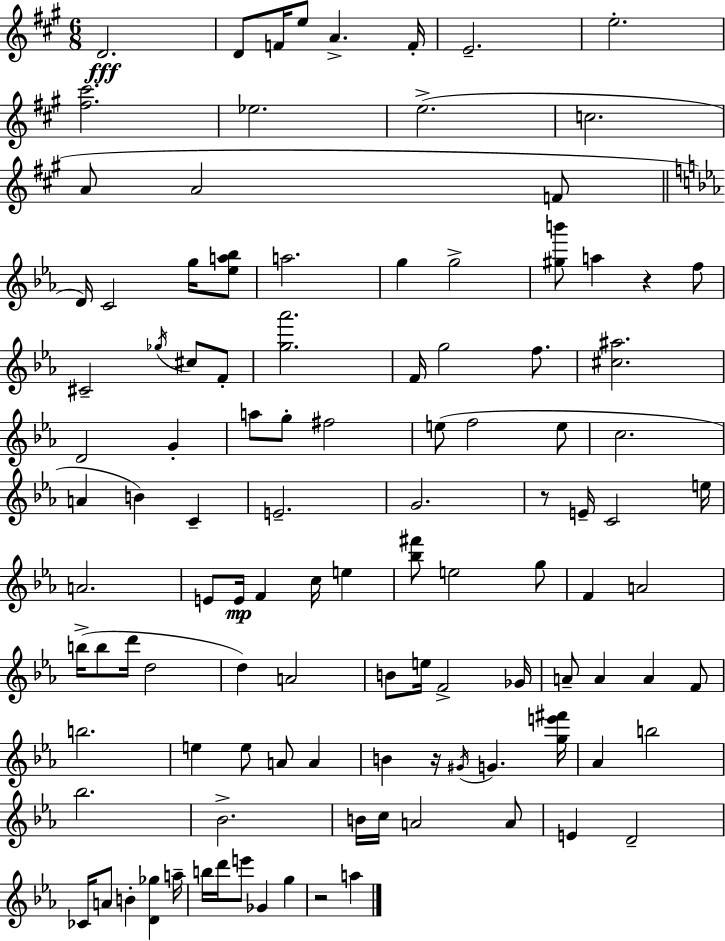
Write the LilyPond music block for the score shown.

{
  \clef treble
  \numericTimeSignature
  \time 6/8
  \key a \major
  d'2.\fff | d'8 f'16 e''8 a'4.-> f'16-. | e'2.-- | e''2.-. | \break <fis'' cis'''>2. | ees''2. | e''2.->( | c''2. | \break a'8 a'2 f'8 | \bar "||" \break \key ees \major d'16) c'2 g''16 <ees'' a'' bes''>8 | a''2. | g''4 g''2-> | <gis'' b'''>8 a''4 r4 f''8 | \break cis'2-- \acciaccatura { ges''16 } cis''8 f'8-. | <g'' aes'''>2. | f'16 g''2 f''8. | <cis'' ais''>2. | \break d'2 g'4-. | a''8 g''8-. fis''2 | e''8( f''2 e''8 | c''2. | \break a'4 b'4) c'4-- | e'2.-- | g'2. | r8 e'16-- c'2 e''16 | \break a'2. | e'8 e'16\mp f'4 c''16 e''4 | <bes'' fis'''>8 e''2 g''8 | f'4 a'2 | \break b''16->( b''8 d'''16 d''2 | d''4) a'2 | b'8 e''16 f'2-> ges'16 | a'8-- a'4 a'4 f'8 | \break b''2. | e''4 e''8 a'8 a'4 | b'4 r16 \acciaccatura { gis'16 } g'4. <g'' e''' fis'''>16 | aes'4 b''2 | \break bes''2. | bes'2.-> | b'16 c''16 a'2 a'8 | e'4 d'2-- | \break ces'16 a'8 b'4-. <d' ges''>4 a''16-- | b''16 d'''16 e'''8 ges'4 g''4 | r2 a''4 | \bar "|."
}